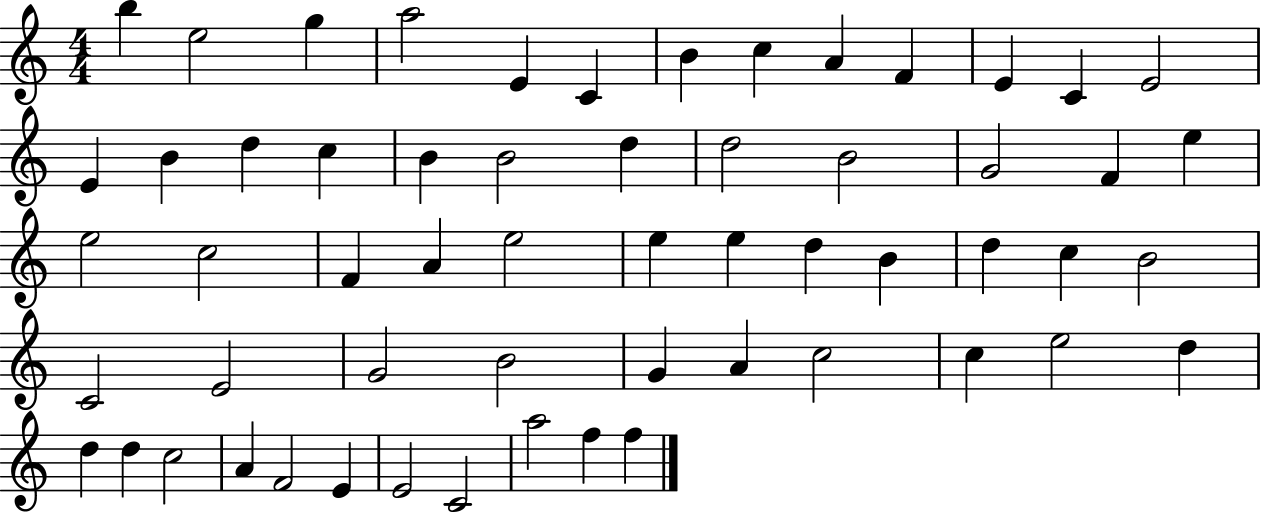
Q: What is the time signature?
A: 4/4